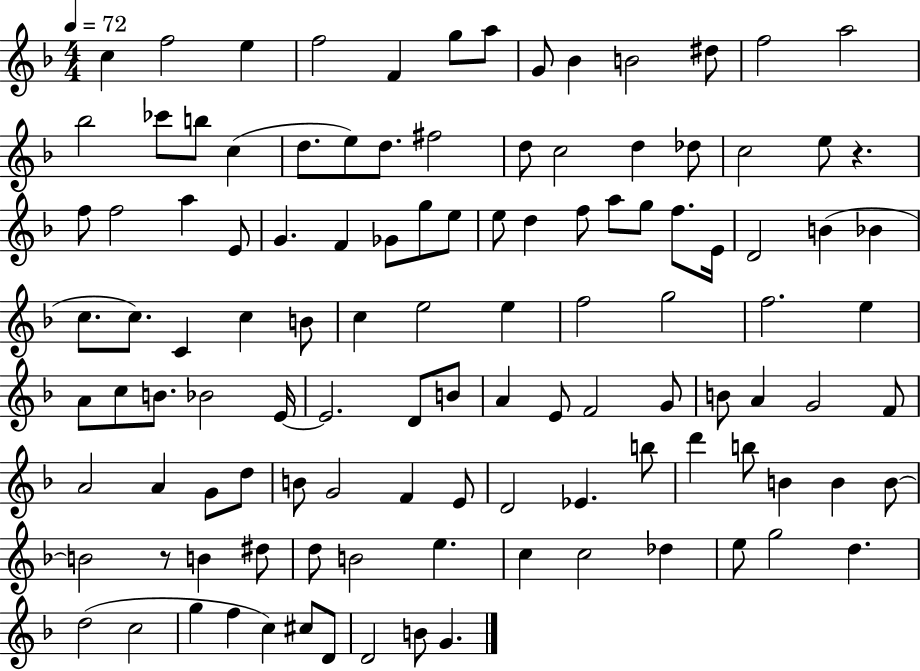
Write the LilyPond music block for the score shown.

{
  \clef treble
  \numericTimeSignature
  \time 4/4
  \key f \major
  \tempo 4 = 72
  c''4 f''2 e''4 | f''2 f'4 g''8 a''8 | g'8 bes'4 b'2 dis''8 | f''2 a''2 | \break bes''2 ces'''8 b''8 c''4( | d''8. e''8) d''8. fis''2 | d''8 c''2 d''4 des''8 | c''2 e''8 r4. | \break f''8 f''2 a''4 e'8 | g'4. f'4 ges'8 g''8 e''8 | e''8 d''4 f''8 a''8 g''8 f''8. e'16 | d'2 b'4( bes'4 | \break c''8. c''8.) c'4 c''4 b'8 | c''4 e''2 e''4 | f''2 g''2 | f''2. e''4 | \break a'8 c''8 b'8. bes'2 e'16~ | e'2. d'8 b'8 | a'4 e'8 f'2 g'8 | b'8 a'4 g'2 f'8 | \break a'2 a'4 g'8 d''8 | b'8 g'2 f'4 e'8 | d'2 ees'4. b''8 | d'''4 b''8 b'4 b'4 b'8~ | \break b'2 r8 b'4 dis''8 | d''8 b'2 e''4. | c''4 c''2 des''4 | e''8 g''2 d''4. | \break d''2( c''2 | g''4 f''4 c''4) cis''8 d'8 | d'2 b'8 g'4. | \bar "|."
}